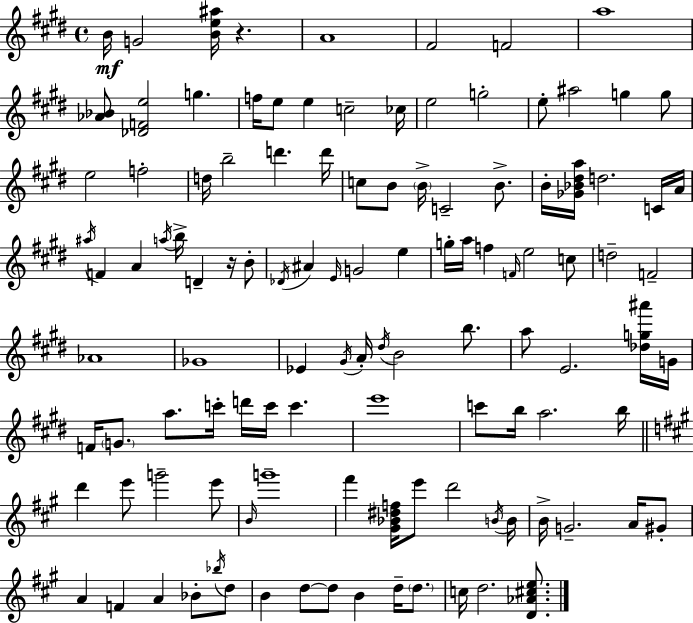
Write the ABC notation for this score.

X:1
T:
M:C
L:1/8
K:E
!mf!B/2 =G4 [Be^a]/2 z3 | A8 | F4 =F4 | a8 |
[_A_B] [_D=Fe]4 =g3 | =f/2 e e2 !tenuto!=c4 _c/2 | e4 .=g4 | .e ^a4 =g2 =g |
e4 .=f4 | =d/2 !tenuto!b4 =d'3 =d'/2 | =c B !accent!B/2 !tenuto!=C4 !accent!B3/2 | .B/2 [_G_Bda]/2 =d6 =C/2 A/2 |
{/^a/2} =F2 =A2 {/=a/2} !accent!b/2 !tenuto!=D2 z/2 .B | {/_D/2} ^A2 {E/2} =G4 e2 | .=g/2 a/2 =f2 {=F/2} e4 =c | !tenuto!=d4 !tenuto!=F4 |
_A8 | _G8 | _E2 {/G/2} .A/2 {/d/2} B4 b3/2 | a E6 [_d=g^a']/2 =G/2 |
=F/2 =G3/2 a3/2 .=c'/2 =d'/2 =c'/2 =c'3 | e'8 | =c' b/2 a6 b/2 ||
K:A
d'2 e' !tenuto!=g'4 e' | {B/2} !tenuto!=g'8 | f'2 [G_B^d=f]/2 e' =d'4 {/=B/2} =B/2 | !accent!B/2 !tenuto!=G6 A/2 .^G |
A2 =F2 A2 ._B {/_b/2} d | B2 d- d B2 !tenuto!d/2 d3/2 | =c/2 d6 [D_A^ce]3/2 |]